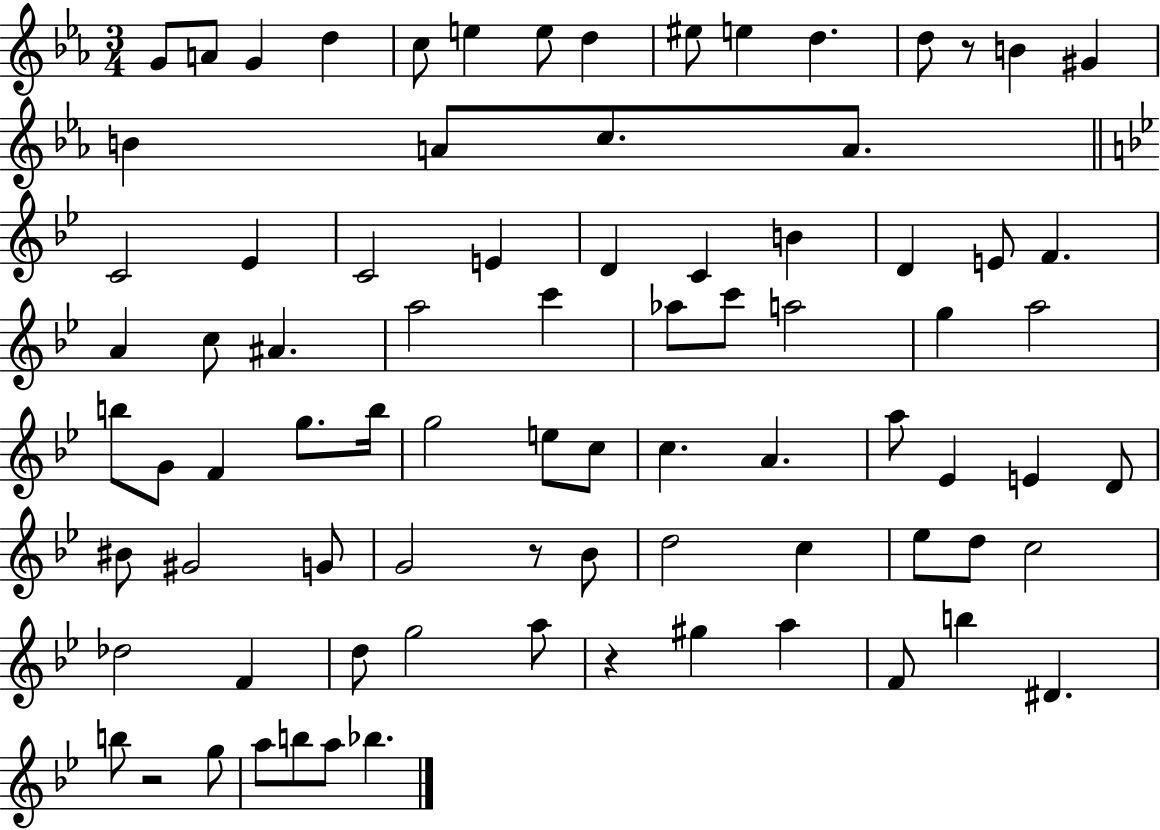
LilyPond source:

{
  \clef treble
  \numericTimeSignature
  \time 3/4
  \key ees \major
  g'8 a'8 g'4 d''4 | c''8 e''4 e''8 d''4 | eis''8 e''4 d''4. | d''8 r8 b'4 gis'4 | \break b'4 a'8 c''8. a'8. | \bar "||" \break \key bes \major c'2 ees'4 | c'2 e'4 | d'4 c'4 b'4 | d'4 e'8 f'4. | \break a'4 c''8 ais'4. | a''2 c'''4 | aes''8 c'''8 a''2 | g''4 a''2 | \break b''8 g'8 f'4 g''8. b''16 | g''2 e''8 c''8 | c''4. a'4. | a''8 ees'4 e'4 d'8 | \break bis'8 gis'2 g'8 | g'2 r8 bes'8 | d''2 c''4 | ees''8 d''8 c''2 | \break des''2 f'4 | d''8 g''2 a''8 | r4 gis''4 a''4 | f'8 b''4 dis'4. | \break b''8 r2 g''8 | a''8 b''8 a''8 bes''4. | \bar "|."
}